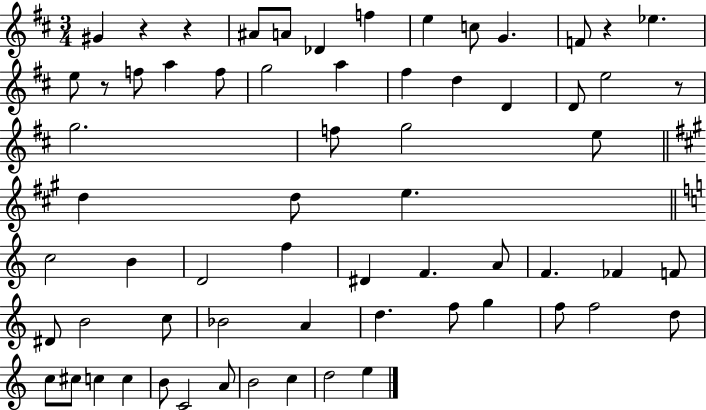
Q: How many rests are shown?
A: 5